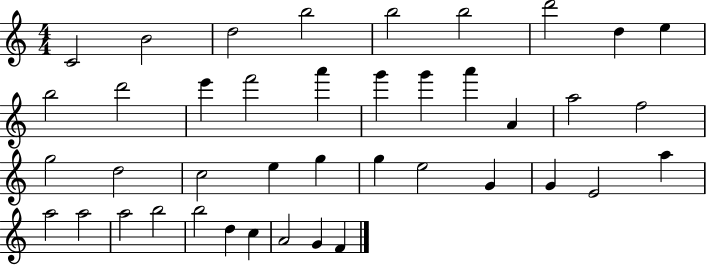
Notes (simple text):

C4/h B4/h D5/h B5/h B5/h B5/h D6/h D5/q E5/q B5/h D6/h E6/q F6/h A6/q G6/q G6/q A6/q A4/q A5/h F5/h G5/h D5/h C5/h E5/q G5/q G5/q E5/h G4/q G4/q E4/h A5/q A5/h A5/h A5/h B5/h B5/h D5/q C5/q A4/h G4/q F4/q